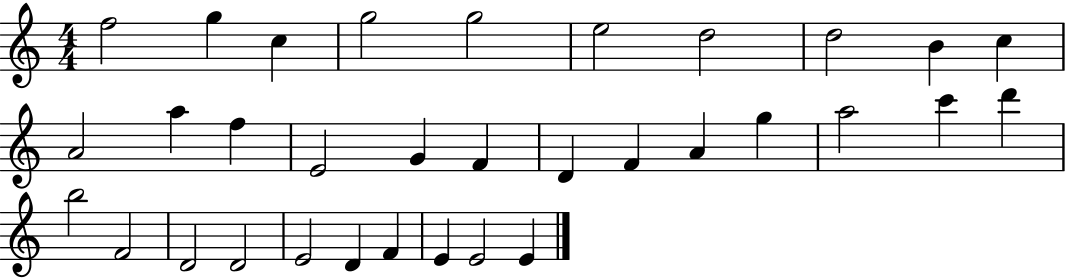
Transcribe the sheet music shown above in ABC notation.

X:1
T:
M:4/4
L:1/8
K:C
f4 g2 c2 | g4 g4 | e4 d4 | d4 B2 c2 |
A4 a2 f2 | E4 G2 F2 | D2 F2 A2 g2 | a4 c'2 d'2 |
b4 F4 | D4 D4 | E4 D2 F2 | E2 E4 E2 |]